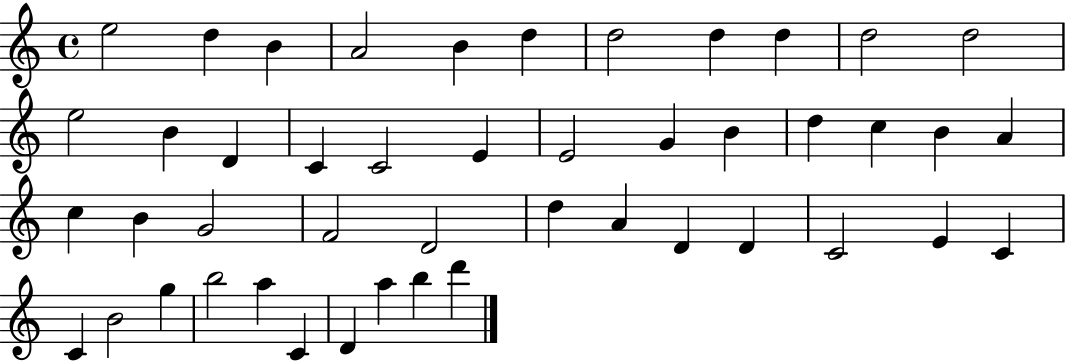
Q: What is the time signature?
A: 4/4